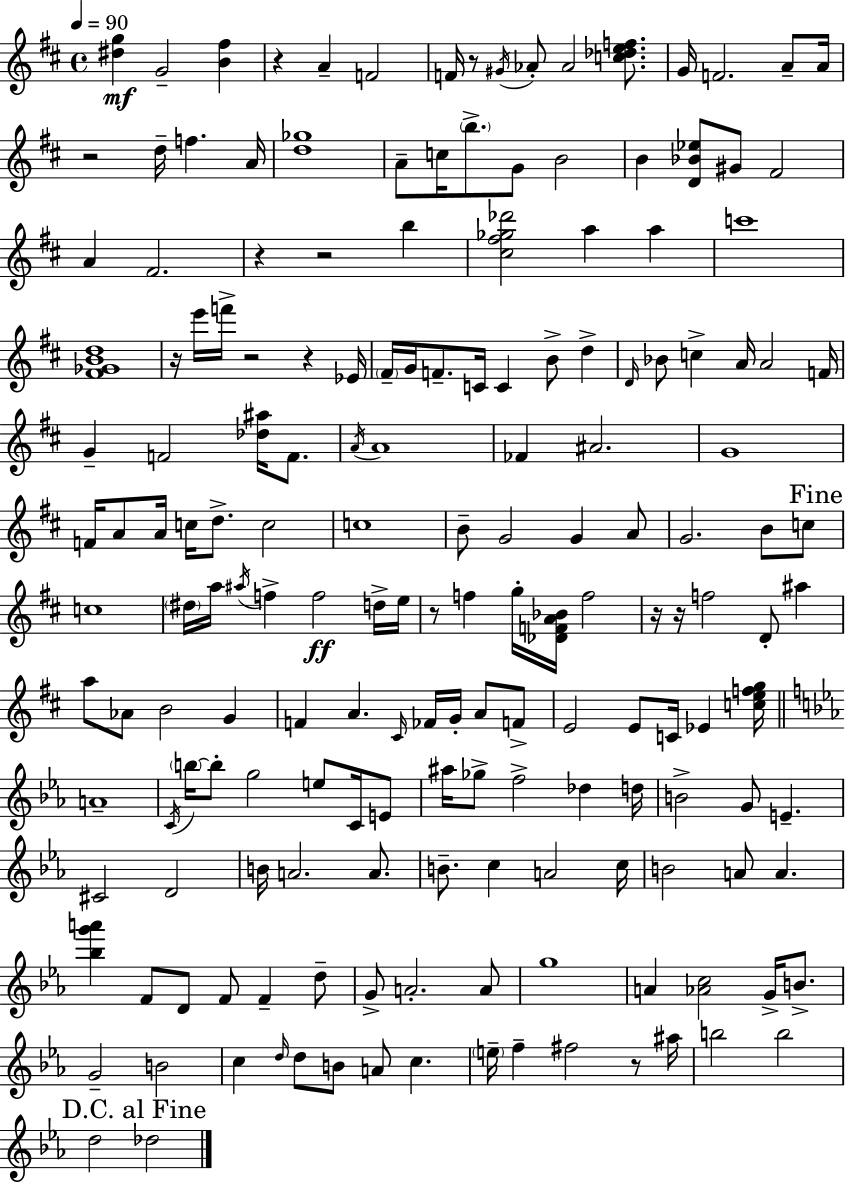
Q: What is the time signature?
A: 4/4